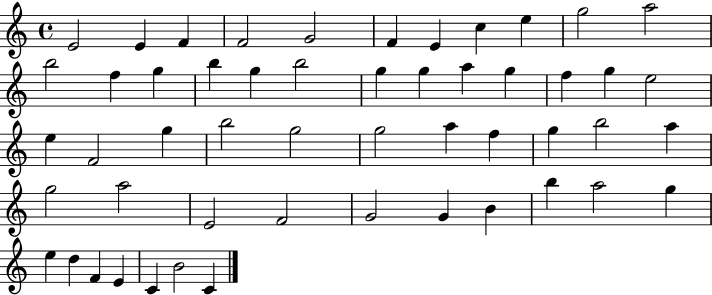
X:1
T:
M:C
L:1/8
K:C
E4 E2 F2 | F4 G4 | F2 E2 c2 e2 | g4 a4 |
b4 f2 g2 | b2 g2 b4 | g2 g2 a2 g2 | f2 g2 e4 |
e2 F4 g2 | b4 g4 | g4 a2 f2 | g2 b4 a2 |
g4 a4 | E4 F4 | G4 G2 B2 | b2 a4 g2 |
e2 d2 F2 E2 | C2 B4 C2 |]